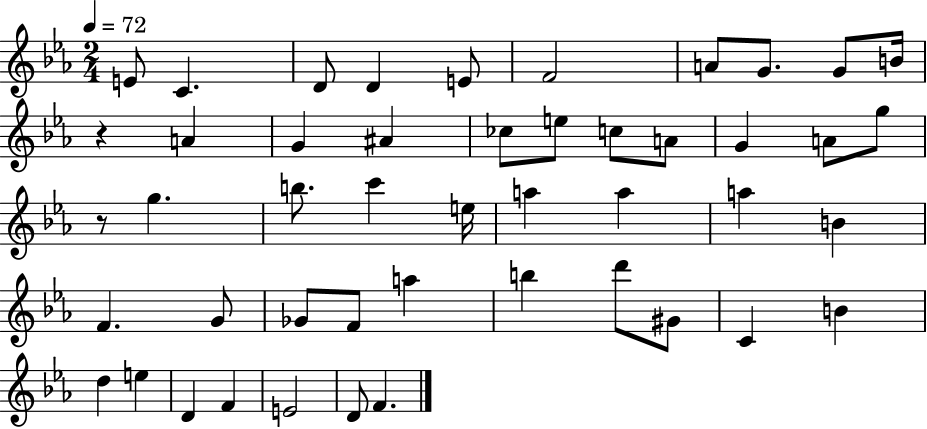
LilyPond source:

{
  \clef treble
  \numericTimeSignature
  \time 2/4
  \key ees \major
  \tempo 4 = 72
  e'8 c'4. | d'8 d'4 e'8 | f'2 | a'8 g'8. g'8 b'16 | \break r4 a'4 | g'4 ais'4 | ces''8 e''8 c''8 a'8 | g'4 a'8 g''8 | \break r8 g''4. | b''8. c'''4 e''16 | a''4 a''4 | a''4 b'4 | \break f'4. g'8 | ges'8 f'8 a''4 | b''4 d'''8 gis'8 | c'4 b'4 | \break d''4 e''4 | d'4 f'4 | e'2 | d'8 f'4. | \break \bar "|."
}